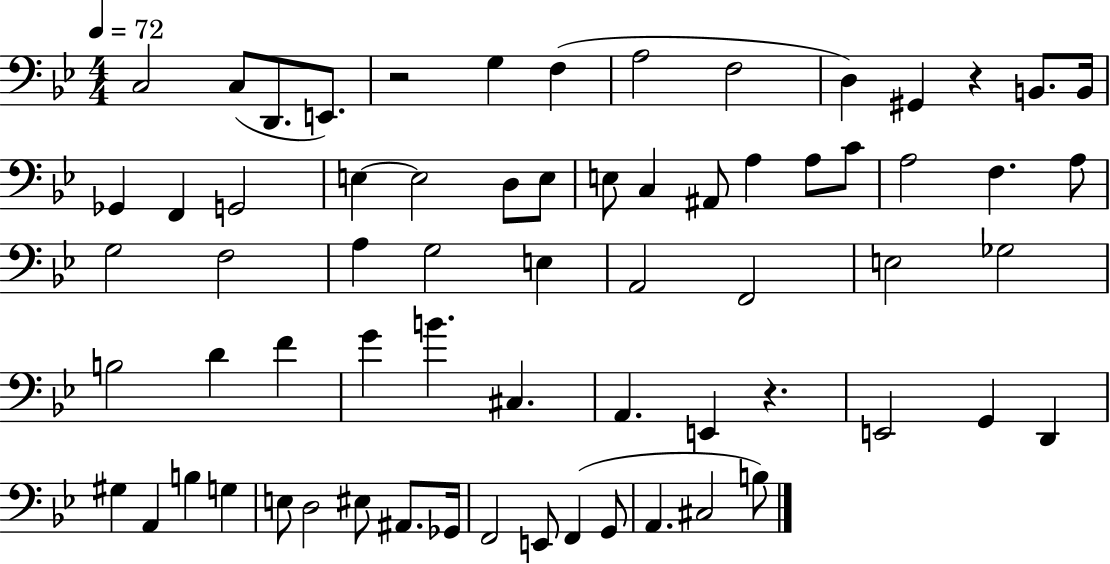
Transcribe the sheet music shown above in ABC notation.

X:1
T:
M:4/4
L:1/8
Q:1/4=72
K:Bb clef=bass
C,4 (C, D,,3/2 =E,,3/2) | z4 G,2 (F,2 | A,4 F,4 | D,2) ^G,,2 z2 =B,,3/2 =B,,/2 |
_G,,2 F,,2 =G,,4 | =E,2- =E,4 D, =E, | =E, C,2 ^A,, =A,2 =A, C | A,4 F,3 A, |
G,4 F,4 | A,2 G,4 =E,2 | A,,4 F,,4 | =E,4 _G,4 |
=B,4 D2 F2 | G2 =B3 ^C,3 | A,,3 =E,,2 z3 | =E,,4 G,,2 D,,2 |
^G,2 A,,2 =B,2 =G,2 | =E, D,4 ^E, ^A,,3/2 _G,,/2 | F,,4 =E,, (F,,2 G,, | A,,3 ^C,4 =B,) |]